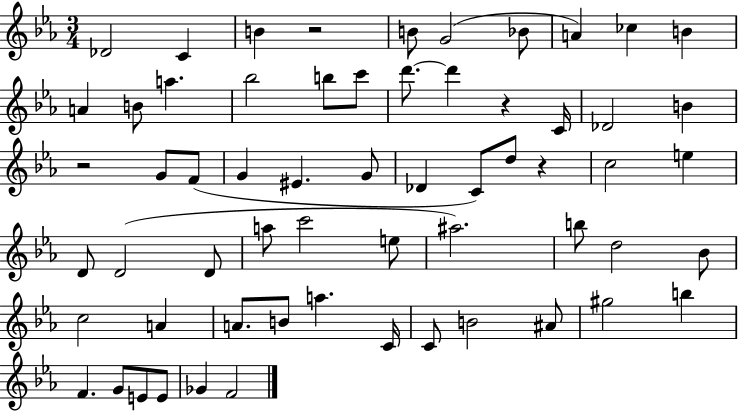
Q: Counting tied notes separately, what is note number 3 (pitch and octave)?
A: B4